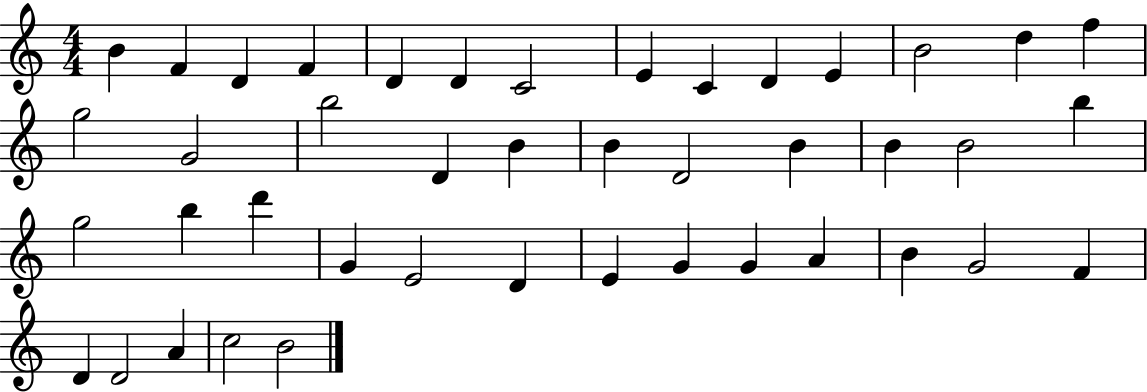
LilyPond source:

{
  \clef treble
  \numericTimeSignature
  \time 4/4
  \key c \major
  b'4 f'4 d'4 f'4 | d'4 d'4 c'2 | e'4 c'4 d'4 e'4 | b'2 d''4 f''4 | \break g''2 g'2 | b''2 d'4 b'4 | b'4 d'2 b'4 | b'4 b'2 b''4 | \break g''2 b''4 d'''4 | g'4 e'2 d'4 | e'4 g'4 g'4 a'4 | b'4 g'2 f'4 | \break d'4 d'2 a'4 | c''2 b'2 | \bar "|."
}